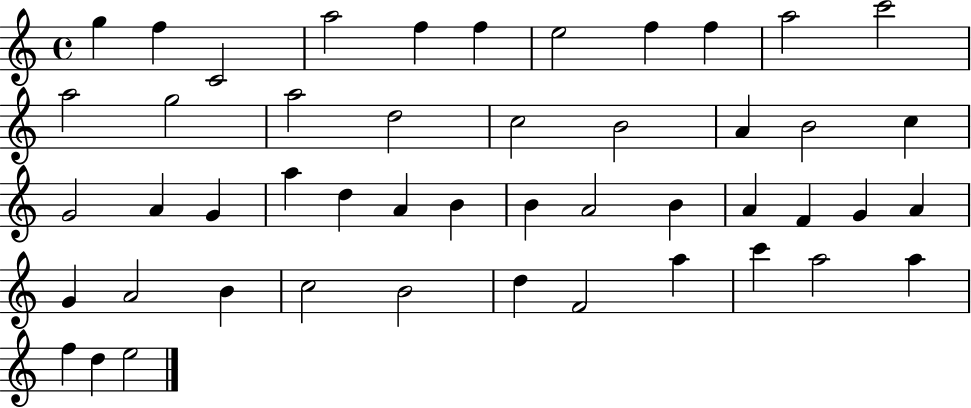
{
  \clef treble
  \time 4/4
  \defaultTimeSignature
  \key c \major
  g''4 f''4 c'2 | a''2 f''4 f''4 | e''2 f''4 f''4 | a''2 c'''2 | \break a''2 g''2 | a''2 d''2 | c''2 b'2 | a'4 b'2 c''4 | \break g'2 a'4 g'4 | a''4 d''4 a'4 b'4 | b'4 a'2 b'4 | a'4 f'4 g'4 a'4 | \break g'4 a'2 b'4 | c''2 b'2 | d''4 f'2 a''4 | c'''4 a''2 a''4 | \break f''4 d''4 e''2 | \bar "|."
}